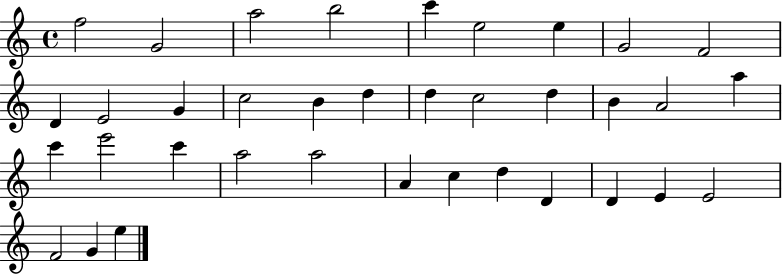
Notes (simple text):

F5/h G4/h A5/h B5/h C6/q E5/h E5/q G4/h F4/h D4/q E4/h G4/q C5/h B4/q D5/q D5/q C5/h D5/q B4/q A4/h A5/q C6/q E6/h C6/q A5/h A5/h A4/q C5/q D5/q D4/q D4/q E4/q E4/h F4/h G4/q E5/q